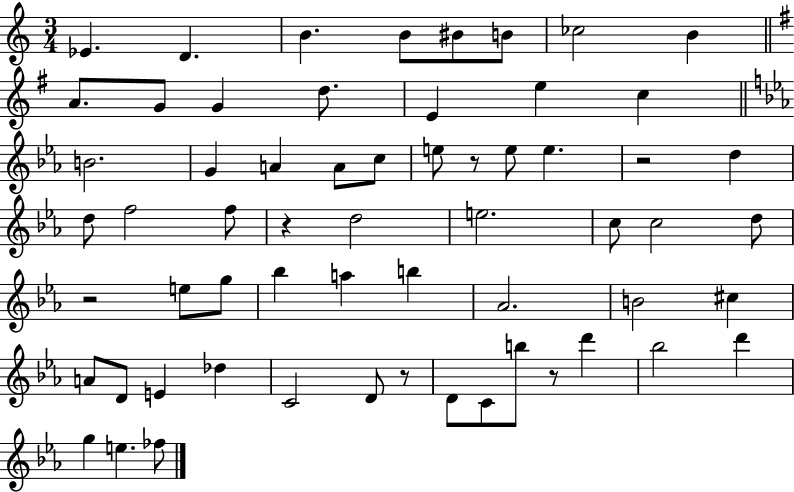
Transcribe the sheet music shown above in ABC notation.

X:1
T:
M:3/4
L:1/8
K:C
_E3 D3 | B3 B ^B =B | _c4 B2 ||
K:G
A3/2 G G2 d3/2 | E2 e2 c2 ||
K:Eb
=B6 | G2 =A2 =A c | =e z =e =e3 | z4 d2 |
d f4 f | z2 d4 | =e6 | c c4 d |
z4 =e g | b2 =a2 =b2 | A6 | =B4 ^c2 |
=A D =E2 _d2 | C4 D z | D C =b z d'2 | b4 d'2 |
g2 =e3 _f |]